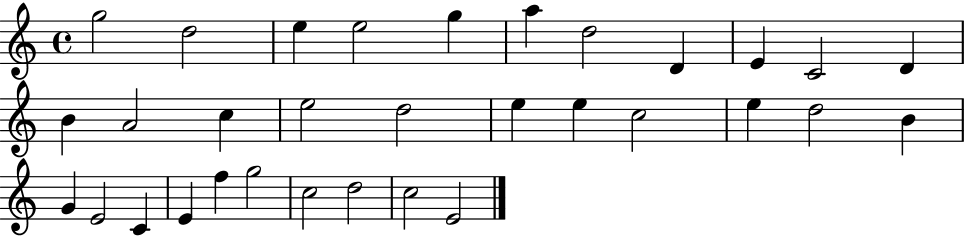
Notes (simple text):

G5/h D5/h E5/q E5/h G5/q A5/q D5/h D4/q E4/q C4/h D4/q B4/q A4/h C5/q E5/h D5/h E5/q E5/q C5/h E5/q D5/h B4/q G4/q E4/h C4/q E4/q F5/q G5/h C5/h D5/h C5/h E4/h